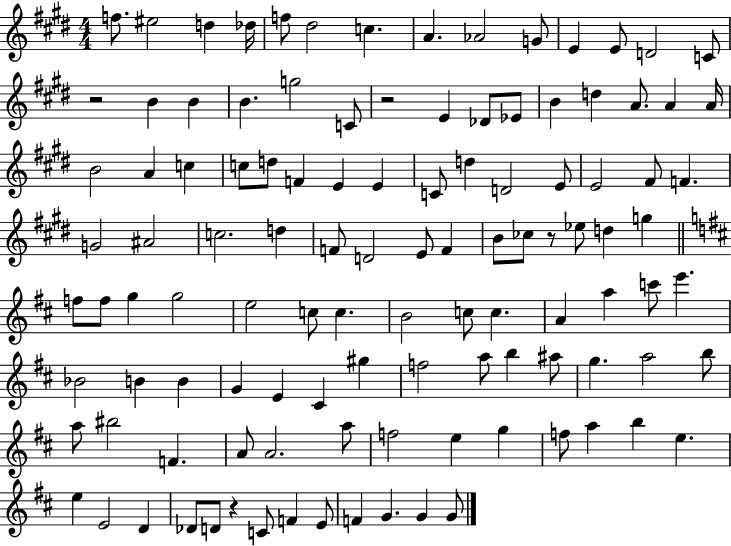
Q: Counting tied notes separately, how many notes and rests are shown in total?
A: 112